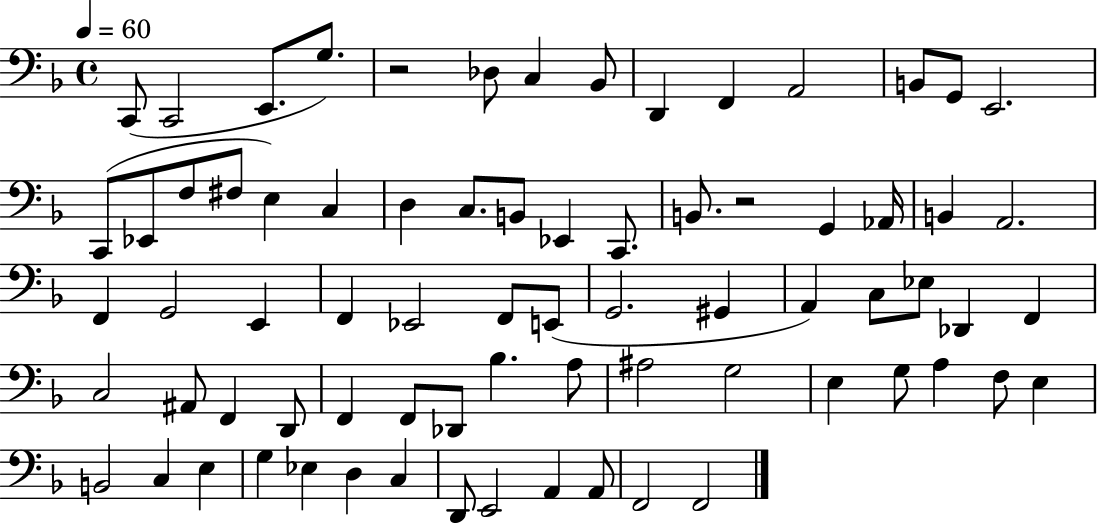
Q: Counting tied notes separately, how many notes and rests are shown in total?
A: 74